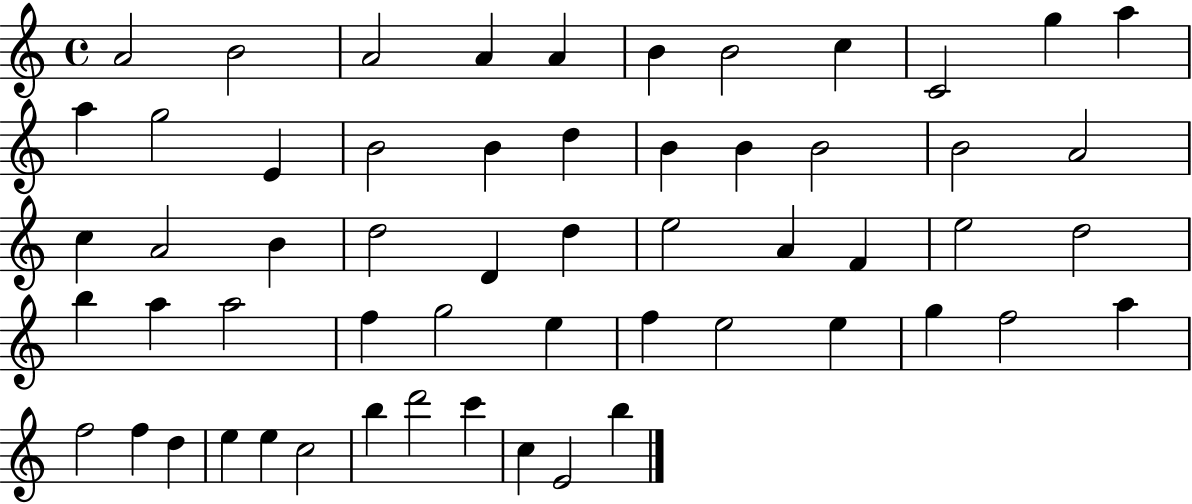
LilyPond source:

{
  \clef treble
  \time 4/4
  \defaultTimeSignature
  \key c \major
  a'2 b'2 | a'2 a'4 a'4 | b'4 b'2 c''4 | c'2 g''4 a''4 | \break a''4 g''2 e'4 | b'2 b'4 d''4 | b'4 b'4 b'2 | b'2 a'2 | \break c''4 a'2 b'4 | d''2 d'4 d''4 | e''2 a'4 f'4 | e''2 d''2 | \break b''4 a''4 a''2 | f''4 g''2 e''4 | f''4 e''2 e''4 | g''4 f''2 a''4 | \break f''2 f''4 d''4 | e''4 e''4 c''2 | b''4 d'''2 c'''4 | c''4 e'2 b''4 | \break \bar "|."
}